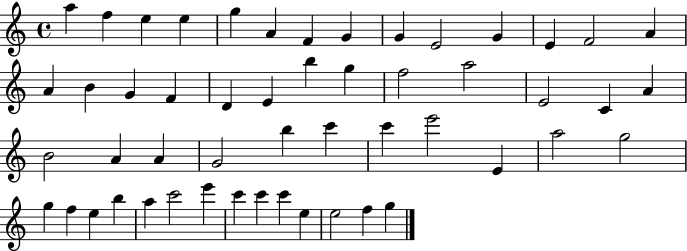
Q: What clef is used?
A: treble